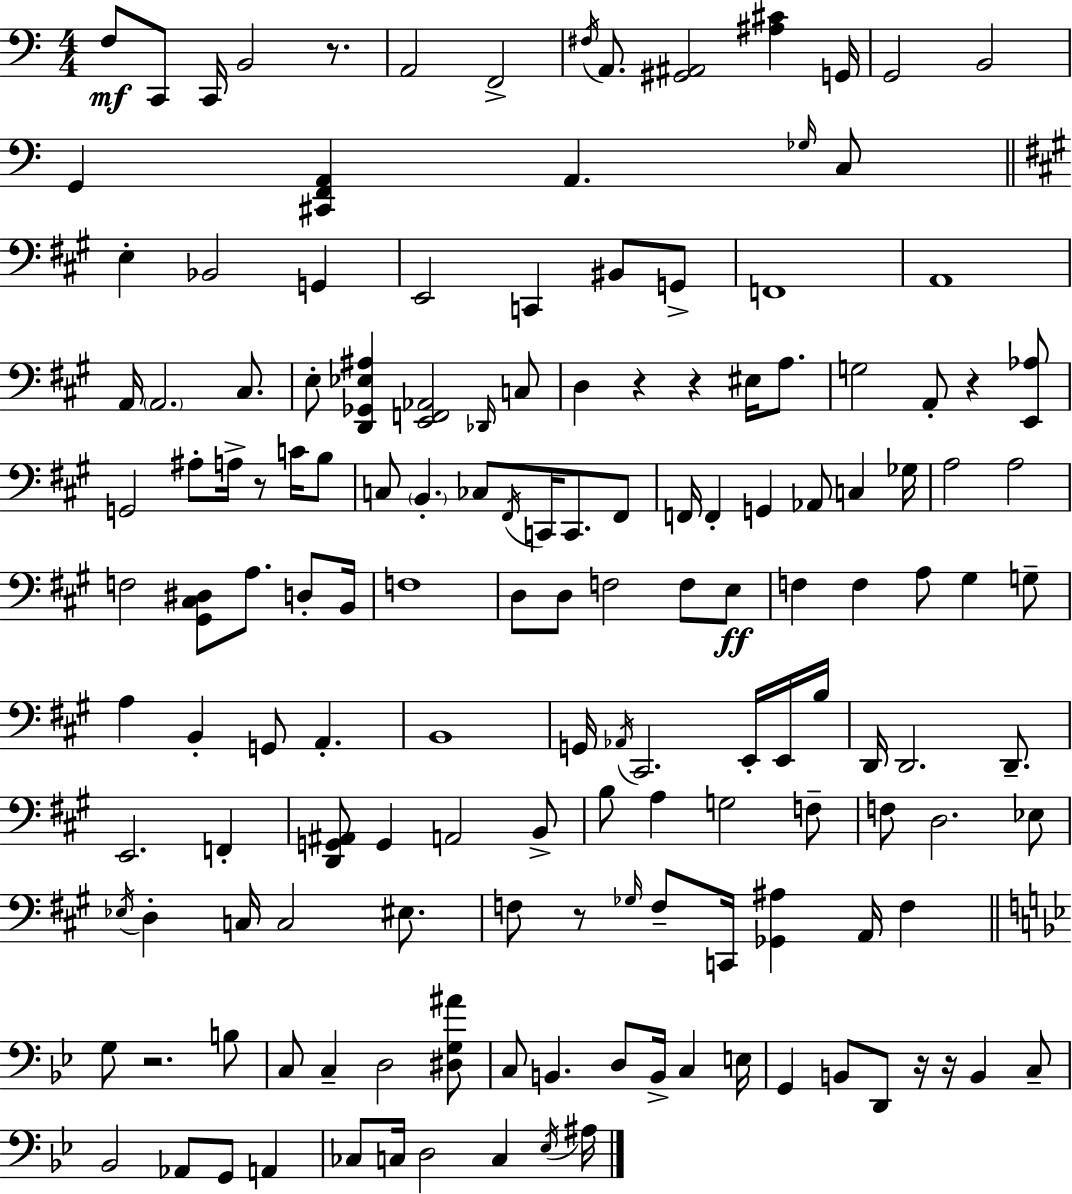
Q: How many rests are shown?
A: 9